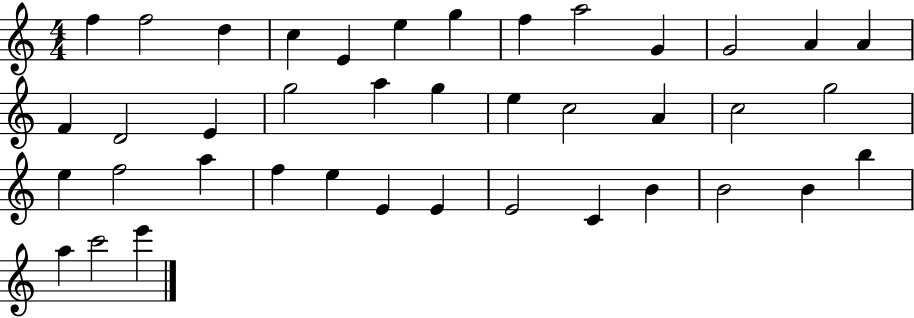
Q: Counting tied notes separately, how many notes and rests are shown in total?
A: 40